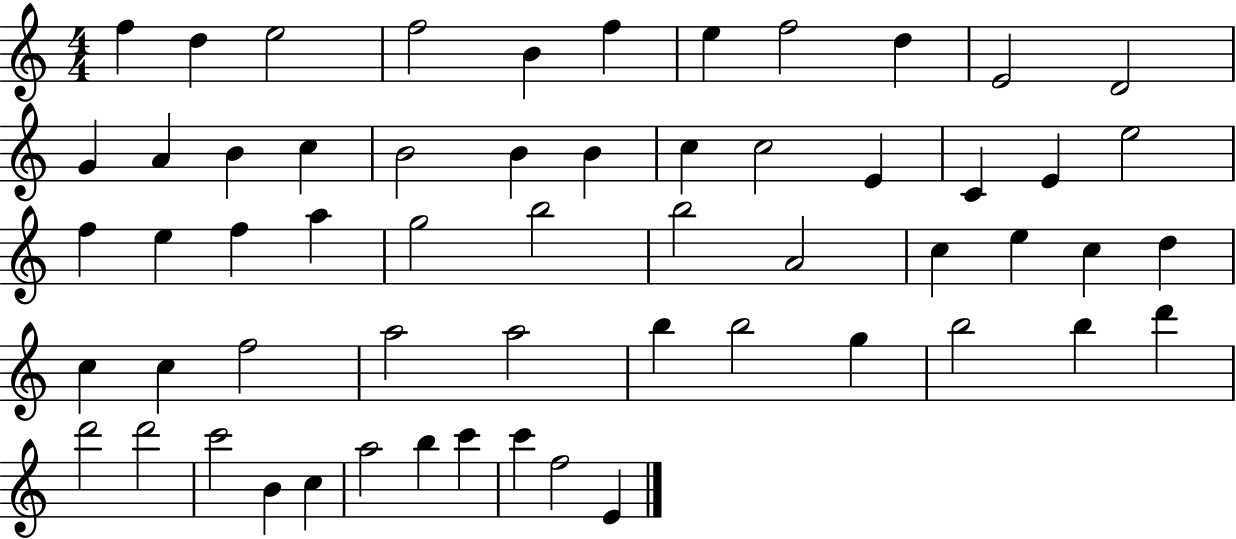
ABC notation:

X:1
T:
M:4/4
L:1/8
K:C
f2 d2 e4 | f4 B2 f2 | e2 f4 d2 | E4 D4 |
G2 A2 B2 c2 | B4 B2 B2 | c2 c4 E2 | C2 E2 e4 |
f2 e2 f2 a2 | g4 b4 | b4 A4 | c2 e2 c2 d2 |
c2 c2 f4 | a4 a4 | b2 b4 g2 | b4 b2 d'2 |
d'4 d'4 | c'4 B2 c2 | a4 b2 c'2 | c'2 f4 E2 |]